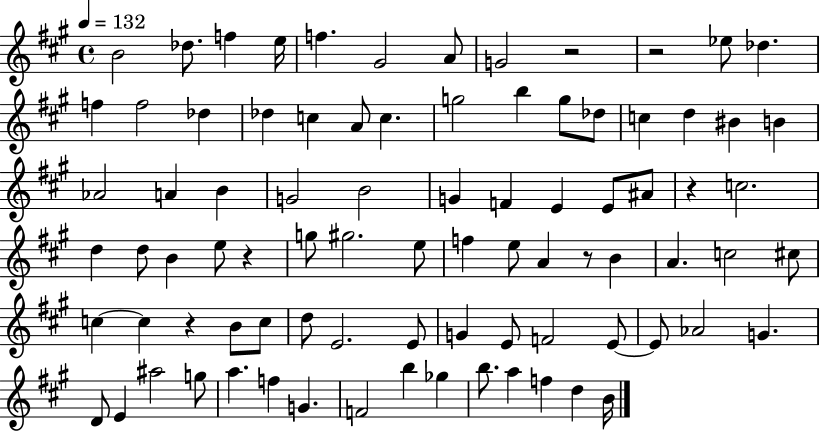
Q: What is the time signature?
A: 4/4